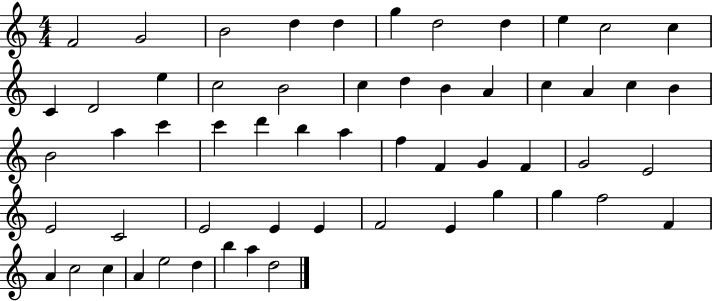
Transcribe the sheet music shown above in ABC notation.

X:1
T:
M:4/4
L:1/8
K:C
F4 G4 | B4 d2 d2 | g2 d4 d2 | e2 c4 c2 |
C2 D4 e2 | c4 B4 | c2 d2 B2 A2 | c2 A2 c2 B2 |
B4 a2 c'2 | c'2 d'2 b2 a2 | f2 F2 G2 F2 | G4 E4 |
E4 C4 | E4 E2 E2 | F4 E2 g2 | g2 f4 F2 |
A2 c4 c2 | A2 e4 d2 | b2 a2 d4 |]